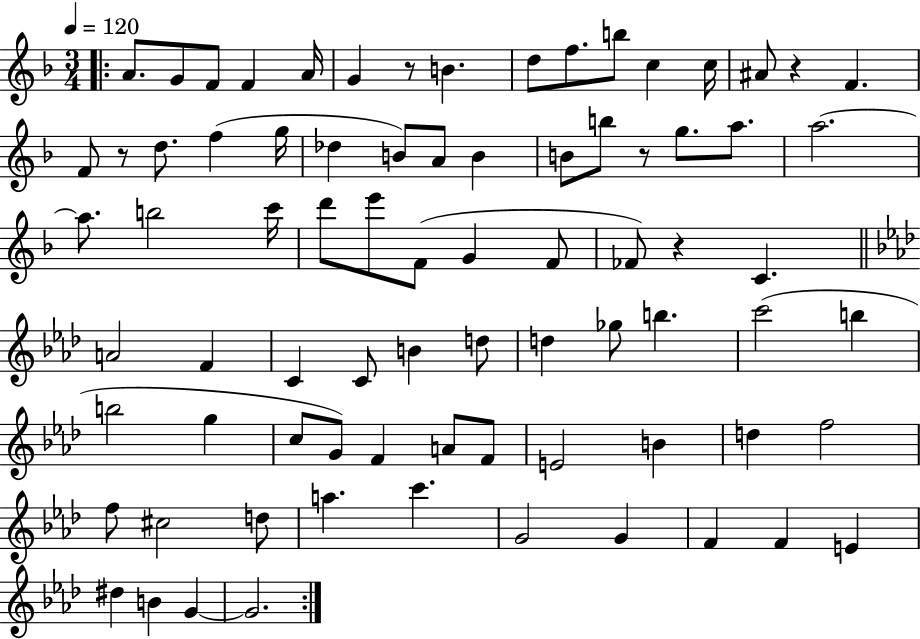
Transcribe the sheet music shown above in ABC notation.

X:1
T:
M:3/4
L:1/8
Q:1/4=120
K:F
|: A3/2 G F F2 A/2 | G2 z =B3 | d f3/2 =b c2 c/2 | ^A z2 F3 |
F z d3/2 (f2 g/2 | _d2 =B) A =B2 | =B =b z g3/2 a3/2 | a6- |
a3/2 =b4 c'/2 | d' e' (F G2 F | _F) z2 C3 ||
K:Fm
=A4 F2 | C2 C =B2 =d | =d2 _g =b3 | (c'4 =b2 |
=b4 g2 | c G) F2 =A F | =E4 =B2 | =d2 f4 |
f ^c4 =d | =a3 c'3 | G4 G2 | F2 F2 =E2 |
^d2 =B2 G2- | G6 :|